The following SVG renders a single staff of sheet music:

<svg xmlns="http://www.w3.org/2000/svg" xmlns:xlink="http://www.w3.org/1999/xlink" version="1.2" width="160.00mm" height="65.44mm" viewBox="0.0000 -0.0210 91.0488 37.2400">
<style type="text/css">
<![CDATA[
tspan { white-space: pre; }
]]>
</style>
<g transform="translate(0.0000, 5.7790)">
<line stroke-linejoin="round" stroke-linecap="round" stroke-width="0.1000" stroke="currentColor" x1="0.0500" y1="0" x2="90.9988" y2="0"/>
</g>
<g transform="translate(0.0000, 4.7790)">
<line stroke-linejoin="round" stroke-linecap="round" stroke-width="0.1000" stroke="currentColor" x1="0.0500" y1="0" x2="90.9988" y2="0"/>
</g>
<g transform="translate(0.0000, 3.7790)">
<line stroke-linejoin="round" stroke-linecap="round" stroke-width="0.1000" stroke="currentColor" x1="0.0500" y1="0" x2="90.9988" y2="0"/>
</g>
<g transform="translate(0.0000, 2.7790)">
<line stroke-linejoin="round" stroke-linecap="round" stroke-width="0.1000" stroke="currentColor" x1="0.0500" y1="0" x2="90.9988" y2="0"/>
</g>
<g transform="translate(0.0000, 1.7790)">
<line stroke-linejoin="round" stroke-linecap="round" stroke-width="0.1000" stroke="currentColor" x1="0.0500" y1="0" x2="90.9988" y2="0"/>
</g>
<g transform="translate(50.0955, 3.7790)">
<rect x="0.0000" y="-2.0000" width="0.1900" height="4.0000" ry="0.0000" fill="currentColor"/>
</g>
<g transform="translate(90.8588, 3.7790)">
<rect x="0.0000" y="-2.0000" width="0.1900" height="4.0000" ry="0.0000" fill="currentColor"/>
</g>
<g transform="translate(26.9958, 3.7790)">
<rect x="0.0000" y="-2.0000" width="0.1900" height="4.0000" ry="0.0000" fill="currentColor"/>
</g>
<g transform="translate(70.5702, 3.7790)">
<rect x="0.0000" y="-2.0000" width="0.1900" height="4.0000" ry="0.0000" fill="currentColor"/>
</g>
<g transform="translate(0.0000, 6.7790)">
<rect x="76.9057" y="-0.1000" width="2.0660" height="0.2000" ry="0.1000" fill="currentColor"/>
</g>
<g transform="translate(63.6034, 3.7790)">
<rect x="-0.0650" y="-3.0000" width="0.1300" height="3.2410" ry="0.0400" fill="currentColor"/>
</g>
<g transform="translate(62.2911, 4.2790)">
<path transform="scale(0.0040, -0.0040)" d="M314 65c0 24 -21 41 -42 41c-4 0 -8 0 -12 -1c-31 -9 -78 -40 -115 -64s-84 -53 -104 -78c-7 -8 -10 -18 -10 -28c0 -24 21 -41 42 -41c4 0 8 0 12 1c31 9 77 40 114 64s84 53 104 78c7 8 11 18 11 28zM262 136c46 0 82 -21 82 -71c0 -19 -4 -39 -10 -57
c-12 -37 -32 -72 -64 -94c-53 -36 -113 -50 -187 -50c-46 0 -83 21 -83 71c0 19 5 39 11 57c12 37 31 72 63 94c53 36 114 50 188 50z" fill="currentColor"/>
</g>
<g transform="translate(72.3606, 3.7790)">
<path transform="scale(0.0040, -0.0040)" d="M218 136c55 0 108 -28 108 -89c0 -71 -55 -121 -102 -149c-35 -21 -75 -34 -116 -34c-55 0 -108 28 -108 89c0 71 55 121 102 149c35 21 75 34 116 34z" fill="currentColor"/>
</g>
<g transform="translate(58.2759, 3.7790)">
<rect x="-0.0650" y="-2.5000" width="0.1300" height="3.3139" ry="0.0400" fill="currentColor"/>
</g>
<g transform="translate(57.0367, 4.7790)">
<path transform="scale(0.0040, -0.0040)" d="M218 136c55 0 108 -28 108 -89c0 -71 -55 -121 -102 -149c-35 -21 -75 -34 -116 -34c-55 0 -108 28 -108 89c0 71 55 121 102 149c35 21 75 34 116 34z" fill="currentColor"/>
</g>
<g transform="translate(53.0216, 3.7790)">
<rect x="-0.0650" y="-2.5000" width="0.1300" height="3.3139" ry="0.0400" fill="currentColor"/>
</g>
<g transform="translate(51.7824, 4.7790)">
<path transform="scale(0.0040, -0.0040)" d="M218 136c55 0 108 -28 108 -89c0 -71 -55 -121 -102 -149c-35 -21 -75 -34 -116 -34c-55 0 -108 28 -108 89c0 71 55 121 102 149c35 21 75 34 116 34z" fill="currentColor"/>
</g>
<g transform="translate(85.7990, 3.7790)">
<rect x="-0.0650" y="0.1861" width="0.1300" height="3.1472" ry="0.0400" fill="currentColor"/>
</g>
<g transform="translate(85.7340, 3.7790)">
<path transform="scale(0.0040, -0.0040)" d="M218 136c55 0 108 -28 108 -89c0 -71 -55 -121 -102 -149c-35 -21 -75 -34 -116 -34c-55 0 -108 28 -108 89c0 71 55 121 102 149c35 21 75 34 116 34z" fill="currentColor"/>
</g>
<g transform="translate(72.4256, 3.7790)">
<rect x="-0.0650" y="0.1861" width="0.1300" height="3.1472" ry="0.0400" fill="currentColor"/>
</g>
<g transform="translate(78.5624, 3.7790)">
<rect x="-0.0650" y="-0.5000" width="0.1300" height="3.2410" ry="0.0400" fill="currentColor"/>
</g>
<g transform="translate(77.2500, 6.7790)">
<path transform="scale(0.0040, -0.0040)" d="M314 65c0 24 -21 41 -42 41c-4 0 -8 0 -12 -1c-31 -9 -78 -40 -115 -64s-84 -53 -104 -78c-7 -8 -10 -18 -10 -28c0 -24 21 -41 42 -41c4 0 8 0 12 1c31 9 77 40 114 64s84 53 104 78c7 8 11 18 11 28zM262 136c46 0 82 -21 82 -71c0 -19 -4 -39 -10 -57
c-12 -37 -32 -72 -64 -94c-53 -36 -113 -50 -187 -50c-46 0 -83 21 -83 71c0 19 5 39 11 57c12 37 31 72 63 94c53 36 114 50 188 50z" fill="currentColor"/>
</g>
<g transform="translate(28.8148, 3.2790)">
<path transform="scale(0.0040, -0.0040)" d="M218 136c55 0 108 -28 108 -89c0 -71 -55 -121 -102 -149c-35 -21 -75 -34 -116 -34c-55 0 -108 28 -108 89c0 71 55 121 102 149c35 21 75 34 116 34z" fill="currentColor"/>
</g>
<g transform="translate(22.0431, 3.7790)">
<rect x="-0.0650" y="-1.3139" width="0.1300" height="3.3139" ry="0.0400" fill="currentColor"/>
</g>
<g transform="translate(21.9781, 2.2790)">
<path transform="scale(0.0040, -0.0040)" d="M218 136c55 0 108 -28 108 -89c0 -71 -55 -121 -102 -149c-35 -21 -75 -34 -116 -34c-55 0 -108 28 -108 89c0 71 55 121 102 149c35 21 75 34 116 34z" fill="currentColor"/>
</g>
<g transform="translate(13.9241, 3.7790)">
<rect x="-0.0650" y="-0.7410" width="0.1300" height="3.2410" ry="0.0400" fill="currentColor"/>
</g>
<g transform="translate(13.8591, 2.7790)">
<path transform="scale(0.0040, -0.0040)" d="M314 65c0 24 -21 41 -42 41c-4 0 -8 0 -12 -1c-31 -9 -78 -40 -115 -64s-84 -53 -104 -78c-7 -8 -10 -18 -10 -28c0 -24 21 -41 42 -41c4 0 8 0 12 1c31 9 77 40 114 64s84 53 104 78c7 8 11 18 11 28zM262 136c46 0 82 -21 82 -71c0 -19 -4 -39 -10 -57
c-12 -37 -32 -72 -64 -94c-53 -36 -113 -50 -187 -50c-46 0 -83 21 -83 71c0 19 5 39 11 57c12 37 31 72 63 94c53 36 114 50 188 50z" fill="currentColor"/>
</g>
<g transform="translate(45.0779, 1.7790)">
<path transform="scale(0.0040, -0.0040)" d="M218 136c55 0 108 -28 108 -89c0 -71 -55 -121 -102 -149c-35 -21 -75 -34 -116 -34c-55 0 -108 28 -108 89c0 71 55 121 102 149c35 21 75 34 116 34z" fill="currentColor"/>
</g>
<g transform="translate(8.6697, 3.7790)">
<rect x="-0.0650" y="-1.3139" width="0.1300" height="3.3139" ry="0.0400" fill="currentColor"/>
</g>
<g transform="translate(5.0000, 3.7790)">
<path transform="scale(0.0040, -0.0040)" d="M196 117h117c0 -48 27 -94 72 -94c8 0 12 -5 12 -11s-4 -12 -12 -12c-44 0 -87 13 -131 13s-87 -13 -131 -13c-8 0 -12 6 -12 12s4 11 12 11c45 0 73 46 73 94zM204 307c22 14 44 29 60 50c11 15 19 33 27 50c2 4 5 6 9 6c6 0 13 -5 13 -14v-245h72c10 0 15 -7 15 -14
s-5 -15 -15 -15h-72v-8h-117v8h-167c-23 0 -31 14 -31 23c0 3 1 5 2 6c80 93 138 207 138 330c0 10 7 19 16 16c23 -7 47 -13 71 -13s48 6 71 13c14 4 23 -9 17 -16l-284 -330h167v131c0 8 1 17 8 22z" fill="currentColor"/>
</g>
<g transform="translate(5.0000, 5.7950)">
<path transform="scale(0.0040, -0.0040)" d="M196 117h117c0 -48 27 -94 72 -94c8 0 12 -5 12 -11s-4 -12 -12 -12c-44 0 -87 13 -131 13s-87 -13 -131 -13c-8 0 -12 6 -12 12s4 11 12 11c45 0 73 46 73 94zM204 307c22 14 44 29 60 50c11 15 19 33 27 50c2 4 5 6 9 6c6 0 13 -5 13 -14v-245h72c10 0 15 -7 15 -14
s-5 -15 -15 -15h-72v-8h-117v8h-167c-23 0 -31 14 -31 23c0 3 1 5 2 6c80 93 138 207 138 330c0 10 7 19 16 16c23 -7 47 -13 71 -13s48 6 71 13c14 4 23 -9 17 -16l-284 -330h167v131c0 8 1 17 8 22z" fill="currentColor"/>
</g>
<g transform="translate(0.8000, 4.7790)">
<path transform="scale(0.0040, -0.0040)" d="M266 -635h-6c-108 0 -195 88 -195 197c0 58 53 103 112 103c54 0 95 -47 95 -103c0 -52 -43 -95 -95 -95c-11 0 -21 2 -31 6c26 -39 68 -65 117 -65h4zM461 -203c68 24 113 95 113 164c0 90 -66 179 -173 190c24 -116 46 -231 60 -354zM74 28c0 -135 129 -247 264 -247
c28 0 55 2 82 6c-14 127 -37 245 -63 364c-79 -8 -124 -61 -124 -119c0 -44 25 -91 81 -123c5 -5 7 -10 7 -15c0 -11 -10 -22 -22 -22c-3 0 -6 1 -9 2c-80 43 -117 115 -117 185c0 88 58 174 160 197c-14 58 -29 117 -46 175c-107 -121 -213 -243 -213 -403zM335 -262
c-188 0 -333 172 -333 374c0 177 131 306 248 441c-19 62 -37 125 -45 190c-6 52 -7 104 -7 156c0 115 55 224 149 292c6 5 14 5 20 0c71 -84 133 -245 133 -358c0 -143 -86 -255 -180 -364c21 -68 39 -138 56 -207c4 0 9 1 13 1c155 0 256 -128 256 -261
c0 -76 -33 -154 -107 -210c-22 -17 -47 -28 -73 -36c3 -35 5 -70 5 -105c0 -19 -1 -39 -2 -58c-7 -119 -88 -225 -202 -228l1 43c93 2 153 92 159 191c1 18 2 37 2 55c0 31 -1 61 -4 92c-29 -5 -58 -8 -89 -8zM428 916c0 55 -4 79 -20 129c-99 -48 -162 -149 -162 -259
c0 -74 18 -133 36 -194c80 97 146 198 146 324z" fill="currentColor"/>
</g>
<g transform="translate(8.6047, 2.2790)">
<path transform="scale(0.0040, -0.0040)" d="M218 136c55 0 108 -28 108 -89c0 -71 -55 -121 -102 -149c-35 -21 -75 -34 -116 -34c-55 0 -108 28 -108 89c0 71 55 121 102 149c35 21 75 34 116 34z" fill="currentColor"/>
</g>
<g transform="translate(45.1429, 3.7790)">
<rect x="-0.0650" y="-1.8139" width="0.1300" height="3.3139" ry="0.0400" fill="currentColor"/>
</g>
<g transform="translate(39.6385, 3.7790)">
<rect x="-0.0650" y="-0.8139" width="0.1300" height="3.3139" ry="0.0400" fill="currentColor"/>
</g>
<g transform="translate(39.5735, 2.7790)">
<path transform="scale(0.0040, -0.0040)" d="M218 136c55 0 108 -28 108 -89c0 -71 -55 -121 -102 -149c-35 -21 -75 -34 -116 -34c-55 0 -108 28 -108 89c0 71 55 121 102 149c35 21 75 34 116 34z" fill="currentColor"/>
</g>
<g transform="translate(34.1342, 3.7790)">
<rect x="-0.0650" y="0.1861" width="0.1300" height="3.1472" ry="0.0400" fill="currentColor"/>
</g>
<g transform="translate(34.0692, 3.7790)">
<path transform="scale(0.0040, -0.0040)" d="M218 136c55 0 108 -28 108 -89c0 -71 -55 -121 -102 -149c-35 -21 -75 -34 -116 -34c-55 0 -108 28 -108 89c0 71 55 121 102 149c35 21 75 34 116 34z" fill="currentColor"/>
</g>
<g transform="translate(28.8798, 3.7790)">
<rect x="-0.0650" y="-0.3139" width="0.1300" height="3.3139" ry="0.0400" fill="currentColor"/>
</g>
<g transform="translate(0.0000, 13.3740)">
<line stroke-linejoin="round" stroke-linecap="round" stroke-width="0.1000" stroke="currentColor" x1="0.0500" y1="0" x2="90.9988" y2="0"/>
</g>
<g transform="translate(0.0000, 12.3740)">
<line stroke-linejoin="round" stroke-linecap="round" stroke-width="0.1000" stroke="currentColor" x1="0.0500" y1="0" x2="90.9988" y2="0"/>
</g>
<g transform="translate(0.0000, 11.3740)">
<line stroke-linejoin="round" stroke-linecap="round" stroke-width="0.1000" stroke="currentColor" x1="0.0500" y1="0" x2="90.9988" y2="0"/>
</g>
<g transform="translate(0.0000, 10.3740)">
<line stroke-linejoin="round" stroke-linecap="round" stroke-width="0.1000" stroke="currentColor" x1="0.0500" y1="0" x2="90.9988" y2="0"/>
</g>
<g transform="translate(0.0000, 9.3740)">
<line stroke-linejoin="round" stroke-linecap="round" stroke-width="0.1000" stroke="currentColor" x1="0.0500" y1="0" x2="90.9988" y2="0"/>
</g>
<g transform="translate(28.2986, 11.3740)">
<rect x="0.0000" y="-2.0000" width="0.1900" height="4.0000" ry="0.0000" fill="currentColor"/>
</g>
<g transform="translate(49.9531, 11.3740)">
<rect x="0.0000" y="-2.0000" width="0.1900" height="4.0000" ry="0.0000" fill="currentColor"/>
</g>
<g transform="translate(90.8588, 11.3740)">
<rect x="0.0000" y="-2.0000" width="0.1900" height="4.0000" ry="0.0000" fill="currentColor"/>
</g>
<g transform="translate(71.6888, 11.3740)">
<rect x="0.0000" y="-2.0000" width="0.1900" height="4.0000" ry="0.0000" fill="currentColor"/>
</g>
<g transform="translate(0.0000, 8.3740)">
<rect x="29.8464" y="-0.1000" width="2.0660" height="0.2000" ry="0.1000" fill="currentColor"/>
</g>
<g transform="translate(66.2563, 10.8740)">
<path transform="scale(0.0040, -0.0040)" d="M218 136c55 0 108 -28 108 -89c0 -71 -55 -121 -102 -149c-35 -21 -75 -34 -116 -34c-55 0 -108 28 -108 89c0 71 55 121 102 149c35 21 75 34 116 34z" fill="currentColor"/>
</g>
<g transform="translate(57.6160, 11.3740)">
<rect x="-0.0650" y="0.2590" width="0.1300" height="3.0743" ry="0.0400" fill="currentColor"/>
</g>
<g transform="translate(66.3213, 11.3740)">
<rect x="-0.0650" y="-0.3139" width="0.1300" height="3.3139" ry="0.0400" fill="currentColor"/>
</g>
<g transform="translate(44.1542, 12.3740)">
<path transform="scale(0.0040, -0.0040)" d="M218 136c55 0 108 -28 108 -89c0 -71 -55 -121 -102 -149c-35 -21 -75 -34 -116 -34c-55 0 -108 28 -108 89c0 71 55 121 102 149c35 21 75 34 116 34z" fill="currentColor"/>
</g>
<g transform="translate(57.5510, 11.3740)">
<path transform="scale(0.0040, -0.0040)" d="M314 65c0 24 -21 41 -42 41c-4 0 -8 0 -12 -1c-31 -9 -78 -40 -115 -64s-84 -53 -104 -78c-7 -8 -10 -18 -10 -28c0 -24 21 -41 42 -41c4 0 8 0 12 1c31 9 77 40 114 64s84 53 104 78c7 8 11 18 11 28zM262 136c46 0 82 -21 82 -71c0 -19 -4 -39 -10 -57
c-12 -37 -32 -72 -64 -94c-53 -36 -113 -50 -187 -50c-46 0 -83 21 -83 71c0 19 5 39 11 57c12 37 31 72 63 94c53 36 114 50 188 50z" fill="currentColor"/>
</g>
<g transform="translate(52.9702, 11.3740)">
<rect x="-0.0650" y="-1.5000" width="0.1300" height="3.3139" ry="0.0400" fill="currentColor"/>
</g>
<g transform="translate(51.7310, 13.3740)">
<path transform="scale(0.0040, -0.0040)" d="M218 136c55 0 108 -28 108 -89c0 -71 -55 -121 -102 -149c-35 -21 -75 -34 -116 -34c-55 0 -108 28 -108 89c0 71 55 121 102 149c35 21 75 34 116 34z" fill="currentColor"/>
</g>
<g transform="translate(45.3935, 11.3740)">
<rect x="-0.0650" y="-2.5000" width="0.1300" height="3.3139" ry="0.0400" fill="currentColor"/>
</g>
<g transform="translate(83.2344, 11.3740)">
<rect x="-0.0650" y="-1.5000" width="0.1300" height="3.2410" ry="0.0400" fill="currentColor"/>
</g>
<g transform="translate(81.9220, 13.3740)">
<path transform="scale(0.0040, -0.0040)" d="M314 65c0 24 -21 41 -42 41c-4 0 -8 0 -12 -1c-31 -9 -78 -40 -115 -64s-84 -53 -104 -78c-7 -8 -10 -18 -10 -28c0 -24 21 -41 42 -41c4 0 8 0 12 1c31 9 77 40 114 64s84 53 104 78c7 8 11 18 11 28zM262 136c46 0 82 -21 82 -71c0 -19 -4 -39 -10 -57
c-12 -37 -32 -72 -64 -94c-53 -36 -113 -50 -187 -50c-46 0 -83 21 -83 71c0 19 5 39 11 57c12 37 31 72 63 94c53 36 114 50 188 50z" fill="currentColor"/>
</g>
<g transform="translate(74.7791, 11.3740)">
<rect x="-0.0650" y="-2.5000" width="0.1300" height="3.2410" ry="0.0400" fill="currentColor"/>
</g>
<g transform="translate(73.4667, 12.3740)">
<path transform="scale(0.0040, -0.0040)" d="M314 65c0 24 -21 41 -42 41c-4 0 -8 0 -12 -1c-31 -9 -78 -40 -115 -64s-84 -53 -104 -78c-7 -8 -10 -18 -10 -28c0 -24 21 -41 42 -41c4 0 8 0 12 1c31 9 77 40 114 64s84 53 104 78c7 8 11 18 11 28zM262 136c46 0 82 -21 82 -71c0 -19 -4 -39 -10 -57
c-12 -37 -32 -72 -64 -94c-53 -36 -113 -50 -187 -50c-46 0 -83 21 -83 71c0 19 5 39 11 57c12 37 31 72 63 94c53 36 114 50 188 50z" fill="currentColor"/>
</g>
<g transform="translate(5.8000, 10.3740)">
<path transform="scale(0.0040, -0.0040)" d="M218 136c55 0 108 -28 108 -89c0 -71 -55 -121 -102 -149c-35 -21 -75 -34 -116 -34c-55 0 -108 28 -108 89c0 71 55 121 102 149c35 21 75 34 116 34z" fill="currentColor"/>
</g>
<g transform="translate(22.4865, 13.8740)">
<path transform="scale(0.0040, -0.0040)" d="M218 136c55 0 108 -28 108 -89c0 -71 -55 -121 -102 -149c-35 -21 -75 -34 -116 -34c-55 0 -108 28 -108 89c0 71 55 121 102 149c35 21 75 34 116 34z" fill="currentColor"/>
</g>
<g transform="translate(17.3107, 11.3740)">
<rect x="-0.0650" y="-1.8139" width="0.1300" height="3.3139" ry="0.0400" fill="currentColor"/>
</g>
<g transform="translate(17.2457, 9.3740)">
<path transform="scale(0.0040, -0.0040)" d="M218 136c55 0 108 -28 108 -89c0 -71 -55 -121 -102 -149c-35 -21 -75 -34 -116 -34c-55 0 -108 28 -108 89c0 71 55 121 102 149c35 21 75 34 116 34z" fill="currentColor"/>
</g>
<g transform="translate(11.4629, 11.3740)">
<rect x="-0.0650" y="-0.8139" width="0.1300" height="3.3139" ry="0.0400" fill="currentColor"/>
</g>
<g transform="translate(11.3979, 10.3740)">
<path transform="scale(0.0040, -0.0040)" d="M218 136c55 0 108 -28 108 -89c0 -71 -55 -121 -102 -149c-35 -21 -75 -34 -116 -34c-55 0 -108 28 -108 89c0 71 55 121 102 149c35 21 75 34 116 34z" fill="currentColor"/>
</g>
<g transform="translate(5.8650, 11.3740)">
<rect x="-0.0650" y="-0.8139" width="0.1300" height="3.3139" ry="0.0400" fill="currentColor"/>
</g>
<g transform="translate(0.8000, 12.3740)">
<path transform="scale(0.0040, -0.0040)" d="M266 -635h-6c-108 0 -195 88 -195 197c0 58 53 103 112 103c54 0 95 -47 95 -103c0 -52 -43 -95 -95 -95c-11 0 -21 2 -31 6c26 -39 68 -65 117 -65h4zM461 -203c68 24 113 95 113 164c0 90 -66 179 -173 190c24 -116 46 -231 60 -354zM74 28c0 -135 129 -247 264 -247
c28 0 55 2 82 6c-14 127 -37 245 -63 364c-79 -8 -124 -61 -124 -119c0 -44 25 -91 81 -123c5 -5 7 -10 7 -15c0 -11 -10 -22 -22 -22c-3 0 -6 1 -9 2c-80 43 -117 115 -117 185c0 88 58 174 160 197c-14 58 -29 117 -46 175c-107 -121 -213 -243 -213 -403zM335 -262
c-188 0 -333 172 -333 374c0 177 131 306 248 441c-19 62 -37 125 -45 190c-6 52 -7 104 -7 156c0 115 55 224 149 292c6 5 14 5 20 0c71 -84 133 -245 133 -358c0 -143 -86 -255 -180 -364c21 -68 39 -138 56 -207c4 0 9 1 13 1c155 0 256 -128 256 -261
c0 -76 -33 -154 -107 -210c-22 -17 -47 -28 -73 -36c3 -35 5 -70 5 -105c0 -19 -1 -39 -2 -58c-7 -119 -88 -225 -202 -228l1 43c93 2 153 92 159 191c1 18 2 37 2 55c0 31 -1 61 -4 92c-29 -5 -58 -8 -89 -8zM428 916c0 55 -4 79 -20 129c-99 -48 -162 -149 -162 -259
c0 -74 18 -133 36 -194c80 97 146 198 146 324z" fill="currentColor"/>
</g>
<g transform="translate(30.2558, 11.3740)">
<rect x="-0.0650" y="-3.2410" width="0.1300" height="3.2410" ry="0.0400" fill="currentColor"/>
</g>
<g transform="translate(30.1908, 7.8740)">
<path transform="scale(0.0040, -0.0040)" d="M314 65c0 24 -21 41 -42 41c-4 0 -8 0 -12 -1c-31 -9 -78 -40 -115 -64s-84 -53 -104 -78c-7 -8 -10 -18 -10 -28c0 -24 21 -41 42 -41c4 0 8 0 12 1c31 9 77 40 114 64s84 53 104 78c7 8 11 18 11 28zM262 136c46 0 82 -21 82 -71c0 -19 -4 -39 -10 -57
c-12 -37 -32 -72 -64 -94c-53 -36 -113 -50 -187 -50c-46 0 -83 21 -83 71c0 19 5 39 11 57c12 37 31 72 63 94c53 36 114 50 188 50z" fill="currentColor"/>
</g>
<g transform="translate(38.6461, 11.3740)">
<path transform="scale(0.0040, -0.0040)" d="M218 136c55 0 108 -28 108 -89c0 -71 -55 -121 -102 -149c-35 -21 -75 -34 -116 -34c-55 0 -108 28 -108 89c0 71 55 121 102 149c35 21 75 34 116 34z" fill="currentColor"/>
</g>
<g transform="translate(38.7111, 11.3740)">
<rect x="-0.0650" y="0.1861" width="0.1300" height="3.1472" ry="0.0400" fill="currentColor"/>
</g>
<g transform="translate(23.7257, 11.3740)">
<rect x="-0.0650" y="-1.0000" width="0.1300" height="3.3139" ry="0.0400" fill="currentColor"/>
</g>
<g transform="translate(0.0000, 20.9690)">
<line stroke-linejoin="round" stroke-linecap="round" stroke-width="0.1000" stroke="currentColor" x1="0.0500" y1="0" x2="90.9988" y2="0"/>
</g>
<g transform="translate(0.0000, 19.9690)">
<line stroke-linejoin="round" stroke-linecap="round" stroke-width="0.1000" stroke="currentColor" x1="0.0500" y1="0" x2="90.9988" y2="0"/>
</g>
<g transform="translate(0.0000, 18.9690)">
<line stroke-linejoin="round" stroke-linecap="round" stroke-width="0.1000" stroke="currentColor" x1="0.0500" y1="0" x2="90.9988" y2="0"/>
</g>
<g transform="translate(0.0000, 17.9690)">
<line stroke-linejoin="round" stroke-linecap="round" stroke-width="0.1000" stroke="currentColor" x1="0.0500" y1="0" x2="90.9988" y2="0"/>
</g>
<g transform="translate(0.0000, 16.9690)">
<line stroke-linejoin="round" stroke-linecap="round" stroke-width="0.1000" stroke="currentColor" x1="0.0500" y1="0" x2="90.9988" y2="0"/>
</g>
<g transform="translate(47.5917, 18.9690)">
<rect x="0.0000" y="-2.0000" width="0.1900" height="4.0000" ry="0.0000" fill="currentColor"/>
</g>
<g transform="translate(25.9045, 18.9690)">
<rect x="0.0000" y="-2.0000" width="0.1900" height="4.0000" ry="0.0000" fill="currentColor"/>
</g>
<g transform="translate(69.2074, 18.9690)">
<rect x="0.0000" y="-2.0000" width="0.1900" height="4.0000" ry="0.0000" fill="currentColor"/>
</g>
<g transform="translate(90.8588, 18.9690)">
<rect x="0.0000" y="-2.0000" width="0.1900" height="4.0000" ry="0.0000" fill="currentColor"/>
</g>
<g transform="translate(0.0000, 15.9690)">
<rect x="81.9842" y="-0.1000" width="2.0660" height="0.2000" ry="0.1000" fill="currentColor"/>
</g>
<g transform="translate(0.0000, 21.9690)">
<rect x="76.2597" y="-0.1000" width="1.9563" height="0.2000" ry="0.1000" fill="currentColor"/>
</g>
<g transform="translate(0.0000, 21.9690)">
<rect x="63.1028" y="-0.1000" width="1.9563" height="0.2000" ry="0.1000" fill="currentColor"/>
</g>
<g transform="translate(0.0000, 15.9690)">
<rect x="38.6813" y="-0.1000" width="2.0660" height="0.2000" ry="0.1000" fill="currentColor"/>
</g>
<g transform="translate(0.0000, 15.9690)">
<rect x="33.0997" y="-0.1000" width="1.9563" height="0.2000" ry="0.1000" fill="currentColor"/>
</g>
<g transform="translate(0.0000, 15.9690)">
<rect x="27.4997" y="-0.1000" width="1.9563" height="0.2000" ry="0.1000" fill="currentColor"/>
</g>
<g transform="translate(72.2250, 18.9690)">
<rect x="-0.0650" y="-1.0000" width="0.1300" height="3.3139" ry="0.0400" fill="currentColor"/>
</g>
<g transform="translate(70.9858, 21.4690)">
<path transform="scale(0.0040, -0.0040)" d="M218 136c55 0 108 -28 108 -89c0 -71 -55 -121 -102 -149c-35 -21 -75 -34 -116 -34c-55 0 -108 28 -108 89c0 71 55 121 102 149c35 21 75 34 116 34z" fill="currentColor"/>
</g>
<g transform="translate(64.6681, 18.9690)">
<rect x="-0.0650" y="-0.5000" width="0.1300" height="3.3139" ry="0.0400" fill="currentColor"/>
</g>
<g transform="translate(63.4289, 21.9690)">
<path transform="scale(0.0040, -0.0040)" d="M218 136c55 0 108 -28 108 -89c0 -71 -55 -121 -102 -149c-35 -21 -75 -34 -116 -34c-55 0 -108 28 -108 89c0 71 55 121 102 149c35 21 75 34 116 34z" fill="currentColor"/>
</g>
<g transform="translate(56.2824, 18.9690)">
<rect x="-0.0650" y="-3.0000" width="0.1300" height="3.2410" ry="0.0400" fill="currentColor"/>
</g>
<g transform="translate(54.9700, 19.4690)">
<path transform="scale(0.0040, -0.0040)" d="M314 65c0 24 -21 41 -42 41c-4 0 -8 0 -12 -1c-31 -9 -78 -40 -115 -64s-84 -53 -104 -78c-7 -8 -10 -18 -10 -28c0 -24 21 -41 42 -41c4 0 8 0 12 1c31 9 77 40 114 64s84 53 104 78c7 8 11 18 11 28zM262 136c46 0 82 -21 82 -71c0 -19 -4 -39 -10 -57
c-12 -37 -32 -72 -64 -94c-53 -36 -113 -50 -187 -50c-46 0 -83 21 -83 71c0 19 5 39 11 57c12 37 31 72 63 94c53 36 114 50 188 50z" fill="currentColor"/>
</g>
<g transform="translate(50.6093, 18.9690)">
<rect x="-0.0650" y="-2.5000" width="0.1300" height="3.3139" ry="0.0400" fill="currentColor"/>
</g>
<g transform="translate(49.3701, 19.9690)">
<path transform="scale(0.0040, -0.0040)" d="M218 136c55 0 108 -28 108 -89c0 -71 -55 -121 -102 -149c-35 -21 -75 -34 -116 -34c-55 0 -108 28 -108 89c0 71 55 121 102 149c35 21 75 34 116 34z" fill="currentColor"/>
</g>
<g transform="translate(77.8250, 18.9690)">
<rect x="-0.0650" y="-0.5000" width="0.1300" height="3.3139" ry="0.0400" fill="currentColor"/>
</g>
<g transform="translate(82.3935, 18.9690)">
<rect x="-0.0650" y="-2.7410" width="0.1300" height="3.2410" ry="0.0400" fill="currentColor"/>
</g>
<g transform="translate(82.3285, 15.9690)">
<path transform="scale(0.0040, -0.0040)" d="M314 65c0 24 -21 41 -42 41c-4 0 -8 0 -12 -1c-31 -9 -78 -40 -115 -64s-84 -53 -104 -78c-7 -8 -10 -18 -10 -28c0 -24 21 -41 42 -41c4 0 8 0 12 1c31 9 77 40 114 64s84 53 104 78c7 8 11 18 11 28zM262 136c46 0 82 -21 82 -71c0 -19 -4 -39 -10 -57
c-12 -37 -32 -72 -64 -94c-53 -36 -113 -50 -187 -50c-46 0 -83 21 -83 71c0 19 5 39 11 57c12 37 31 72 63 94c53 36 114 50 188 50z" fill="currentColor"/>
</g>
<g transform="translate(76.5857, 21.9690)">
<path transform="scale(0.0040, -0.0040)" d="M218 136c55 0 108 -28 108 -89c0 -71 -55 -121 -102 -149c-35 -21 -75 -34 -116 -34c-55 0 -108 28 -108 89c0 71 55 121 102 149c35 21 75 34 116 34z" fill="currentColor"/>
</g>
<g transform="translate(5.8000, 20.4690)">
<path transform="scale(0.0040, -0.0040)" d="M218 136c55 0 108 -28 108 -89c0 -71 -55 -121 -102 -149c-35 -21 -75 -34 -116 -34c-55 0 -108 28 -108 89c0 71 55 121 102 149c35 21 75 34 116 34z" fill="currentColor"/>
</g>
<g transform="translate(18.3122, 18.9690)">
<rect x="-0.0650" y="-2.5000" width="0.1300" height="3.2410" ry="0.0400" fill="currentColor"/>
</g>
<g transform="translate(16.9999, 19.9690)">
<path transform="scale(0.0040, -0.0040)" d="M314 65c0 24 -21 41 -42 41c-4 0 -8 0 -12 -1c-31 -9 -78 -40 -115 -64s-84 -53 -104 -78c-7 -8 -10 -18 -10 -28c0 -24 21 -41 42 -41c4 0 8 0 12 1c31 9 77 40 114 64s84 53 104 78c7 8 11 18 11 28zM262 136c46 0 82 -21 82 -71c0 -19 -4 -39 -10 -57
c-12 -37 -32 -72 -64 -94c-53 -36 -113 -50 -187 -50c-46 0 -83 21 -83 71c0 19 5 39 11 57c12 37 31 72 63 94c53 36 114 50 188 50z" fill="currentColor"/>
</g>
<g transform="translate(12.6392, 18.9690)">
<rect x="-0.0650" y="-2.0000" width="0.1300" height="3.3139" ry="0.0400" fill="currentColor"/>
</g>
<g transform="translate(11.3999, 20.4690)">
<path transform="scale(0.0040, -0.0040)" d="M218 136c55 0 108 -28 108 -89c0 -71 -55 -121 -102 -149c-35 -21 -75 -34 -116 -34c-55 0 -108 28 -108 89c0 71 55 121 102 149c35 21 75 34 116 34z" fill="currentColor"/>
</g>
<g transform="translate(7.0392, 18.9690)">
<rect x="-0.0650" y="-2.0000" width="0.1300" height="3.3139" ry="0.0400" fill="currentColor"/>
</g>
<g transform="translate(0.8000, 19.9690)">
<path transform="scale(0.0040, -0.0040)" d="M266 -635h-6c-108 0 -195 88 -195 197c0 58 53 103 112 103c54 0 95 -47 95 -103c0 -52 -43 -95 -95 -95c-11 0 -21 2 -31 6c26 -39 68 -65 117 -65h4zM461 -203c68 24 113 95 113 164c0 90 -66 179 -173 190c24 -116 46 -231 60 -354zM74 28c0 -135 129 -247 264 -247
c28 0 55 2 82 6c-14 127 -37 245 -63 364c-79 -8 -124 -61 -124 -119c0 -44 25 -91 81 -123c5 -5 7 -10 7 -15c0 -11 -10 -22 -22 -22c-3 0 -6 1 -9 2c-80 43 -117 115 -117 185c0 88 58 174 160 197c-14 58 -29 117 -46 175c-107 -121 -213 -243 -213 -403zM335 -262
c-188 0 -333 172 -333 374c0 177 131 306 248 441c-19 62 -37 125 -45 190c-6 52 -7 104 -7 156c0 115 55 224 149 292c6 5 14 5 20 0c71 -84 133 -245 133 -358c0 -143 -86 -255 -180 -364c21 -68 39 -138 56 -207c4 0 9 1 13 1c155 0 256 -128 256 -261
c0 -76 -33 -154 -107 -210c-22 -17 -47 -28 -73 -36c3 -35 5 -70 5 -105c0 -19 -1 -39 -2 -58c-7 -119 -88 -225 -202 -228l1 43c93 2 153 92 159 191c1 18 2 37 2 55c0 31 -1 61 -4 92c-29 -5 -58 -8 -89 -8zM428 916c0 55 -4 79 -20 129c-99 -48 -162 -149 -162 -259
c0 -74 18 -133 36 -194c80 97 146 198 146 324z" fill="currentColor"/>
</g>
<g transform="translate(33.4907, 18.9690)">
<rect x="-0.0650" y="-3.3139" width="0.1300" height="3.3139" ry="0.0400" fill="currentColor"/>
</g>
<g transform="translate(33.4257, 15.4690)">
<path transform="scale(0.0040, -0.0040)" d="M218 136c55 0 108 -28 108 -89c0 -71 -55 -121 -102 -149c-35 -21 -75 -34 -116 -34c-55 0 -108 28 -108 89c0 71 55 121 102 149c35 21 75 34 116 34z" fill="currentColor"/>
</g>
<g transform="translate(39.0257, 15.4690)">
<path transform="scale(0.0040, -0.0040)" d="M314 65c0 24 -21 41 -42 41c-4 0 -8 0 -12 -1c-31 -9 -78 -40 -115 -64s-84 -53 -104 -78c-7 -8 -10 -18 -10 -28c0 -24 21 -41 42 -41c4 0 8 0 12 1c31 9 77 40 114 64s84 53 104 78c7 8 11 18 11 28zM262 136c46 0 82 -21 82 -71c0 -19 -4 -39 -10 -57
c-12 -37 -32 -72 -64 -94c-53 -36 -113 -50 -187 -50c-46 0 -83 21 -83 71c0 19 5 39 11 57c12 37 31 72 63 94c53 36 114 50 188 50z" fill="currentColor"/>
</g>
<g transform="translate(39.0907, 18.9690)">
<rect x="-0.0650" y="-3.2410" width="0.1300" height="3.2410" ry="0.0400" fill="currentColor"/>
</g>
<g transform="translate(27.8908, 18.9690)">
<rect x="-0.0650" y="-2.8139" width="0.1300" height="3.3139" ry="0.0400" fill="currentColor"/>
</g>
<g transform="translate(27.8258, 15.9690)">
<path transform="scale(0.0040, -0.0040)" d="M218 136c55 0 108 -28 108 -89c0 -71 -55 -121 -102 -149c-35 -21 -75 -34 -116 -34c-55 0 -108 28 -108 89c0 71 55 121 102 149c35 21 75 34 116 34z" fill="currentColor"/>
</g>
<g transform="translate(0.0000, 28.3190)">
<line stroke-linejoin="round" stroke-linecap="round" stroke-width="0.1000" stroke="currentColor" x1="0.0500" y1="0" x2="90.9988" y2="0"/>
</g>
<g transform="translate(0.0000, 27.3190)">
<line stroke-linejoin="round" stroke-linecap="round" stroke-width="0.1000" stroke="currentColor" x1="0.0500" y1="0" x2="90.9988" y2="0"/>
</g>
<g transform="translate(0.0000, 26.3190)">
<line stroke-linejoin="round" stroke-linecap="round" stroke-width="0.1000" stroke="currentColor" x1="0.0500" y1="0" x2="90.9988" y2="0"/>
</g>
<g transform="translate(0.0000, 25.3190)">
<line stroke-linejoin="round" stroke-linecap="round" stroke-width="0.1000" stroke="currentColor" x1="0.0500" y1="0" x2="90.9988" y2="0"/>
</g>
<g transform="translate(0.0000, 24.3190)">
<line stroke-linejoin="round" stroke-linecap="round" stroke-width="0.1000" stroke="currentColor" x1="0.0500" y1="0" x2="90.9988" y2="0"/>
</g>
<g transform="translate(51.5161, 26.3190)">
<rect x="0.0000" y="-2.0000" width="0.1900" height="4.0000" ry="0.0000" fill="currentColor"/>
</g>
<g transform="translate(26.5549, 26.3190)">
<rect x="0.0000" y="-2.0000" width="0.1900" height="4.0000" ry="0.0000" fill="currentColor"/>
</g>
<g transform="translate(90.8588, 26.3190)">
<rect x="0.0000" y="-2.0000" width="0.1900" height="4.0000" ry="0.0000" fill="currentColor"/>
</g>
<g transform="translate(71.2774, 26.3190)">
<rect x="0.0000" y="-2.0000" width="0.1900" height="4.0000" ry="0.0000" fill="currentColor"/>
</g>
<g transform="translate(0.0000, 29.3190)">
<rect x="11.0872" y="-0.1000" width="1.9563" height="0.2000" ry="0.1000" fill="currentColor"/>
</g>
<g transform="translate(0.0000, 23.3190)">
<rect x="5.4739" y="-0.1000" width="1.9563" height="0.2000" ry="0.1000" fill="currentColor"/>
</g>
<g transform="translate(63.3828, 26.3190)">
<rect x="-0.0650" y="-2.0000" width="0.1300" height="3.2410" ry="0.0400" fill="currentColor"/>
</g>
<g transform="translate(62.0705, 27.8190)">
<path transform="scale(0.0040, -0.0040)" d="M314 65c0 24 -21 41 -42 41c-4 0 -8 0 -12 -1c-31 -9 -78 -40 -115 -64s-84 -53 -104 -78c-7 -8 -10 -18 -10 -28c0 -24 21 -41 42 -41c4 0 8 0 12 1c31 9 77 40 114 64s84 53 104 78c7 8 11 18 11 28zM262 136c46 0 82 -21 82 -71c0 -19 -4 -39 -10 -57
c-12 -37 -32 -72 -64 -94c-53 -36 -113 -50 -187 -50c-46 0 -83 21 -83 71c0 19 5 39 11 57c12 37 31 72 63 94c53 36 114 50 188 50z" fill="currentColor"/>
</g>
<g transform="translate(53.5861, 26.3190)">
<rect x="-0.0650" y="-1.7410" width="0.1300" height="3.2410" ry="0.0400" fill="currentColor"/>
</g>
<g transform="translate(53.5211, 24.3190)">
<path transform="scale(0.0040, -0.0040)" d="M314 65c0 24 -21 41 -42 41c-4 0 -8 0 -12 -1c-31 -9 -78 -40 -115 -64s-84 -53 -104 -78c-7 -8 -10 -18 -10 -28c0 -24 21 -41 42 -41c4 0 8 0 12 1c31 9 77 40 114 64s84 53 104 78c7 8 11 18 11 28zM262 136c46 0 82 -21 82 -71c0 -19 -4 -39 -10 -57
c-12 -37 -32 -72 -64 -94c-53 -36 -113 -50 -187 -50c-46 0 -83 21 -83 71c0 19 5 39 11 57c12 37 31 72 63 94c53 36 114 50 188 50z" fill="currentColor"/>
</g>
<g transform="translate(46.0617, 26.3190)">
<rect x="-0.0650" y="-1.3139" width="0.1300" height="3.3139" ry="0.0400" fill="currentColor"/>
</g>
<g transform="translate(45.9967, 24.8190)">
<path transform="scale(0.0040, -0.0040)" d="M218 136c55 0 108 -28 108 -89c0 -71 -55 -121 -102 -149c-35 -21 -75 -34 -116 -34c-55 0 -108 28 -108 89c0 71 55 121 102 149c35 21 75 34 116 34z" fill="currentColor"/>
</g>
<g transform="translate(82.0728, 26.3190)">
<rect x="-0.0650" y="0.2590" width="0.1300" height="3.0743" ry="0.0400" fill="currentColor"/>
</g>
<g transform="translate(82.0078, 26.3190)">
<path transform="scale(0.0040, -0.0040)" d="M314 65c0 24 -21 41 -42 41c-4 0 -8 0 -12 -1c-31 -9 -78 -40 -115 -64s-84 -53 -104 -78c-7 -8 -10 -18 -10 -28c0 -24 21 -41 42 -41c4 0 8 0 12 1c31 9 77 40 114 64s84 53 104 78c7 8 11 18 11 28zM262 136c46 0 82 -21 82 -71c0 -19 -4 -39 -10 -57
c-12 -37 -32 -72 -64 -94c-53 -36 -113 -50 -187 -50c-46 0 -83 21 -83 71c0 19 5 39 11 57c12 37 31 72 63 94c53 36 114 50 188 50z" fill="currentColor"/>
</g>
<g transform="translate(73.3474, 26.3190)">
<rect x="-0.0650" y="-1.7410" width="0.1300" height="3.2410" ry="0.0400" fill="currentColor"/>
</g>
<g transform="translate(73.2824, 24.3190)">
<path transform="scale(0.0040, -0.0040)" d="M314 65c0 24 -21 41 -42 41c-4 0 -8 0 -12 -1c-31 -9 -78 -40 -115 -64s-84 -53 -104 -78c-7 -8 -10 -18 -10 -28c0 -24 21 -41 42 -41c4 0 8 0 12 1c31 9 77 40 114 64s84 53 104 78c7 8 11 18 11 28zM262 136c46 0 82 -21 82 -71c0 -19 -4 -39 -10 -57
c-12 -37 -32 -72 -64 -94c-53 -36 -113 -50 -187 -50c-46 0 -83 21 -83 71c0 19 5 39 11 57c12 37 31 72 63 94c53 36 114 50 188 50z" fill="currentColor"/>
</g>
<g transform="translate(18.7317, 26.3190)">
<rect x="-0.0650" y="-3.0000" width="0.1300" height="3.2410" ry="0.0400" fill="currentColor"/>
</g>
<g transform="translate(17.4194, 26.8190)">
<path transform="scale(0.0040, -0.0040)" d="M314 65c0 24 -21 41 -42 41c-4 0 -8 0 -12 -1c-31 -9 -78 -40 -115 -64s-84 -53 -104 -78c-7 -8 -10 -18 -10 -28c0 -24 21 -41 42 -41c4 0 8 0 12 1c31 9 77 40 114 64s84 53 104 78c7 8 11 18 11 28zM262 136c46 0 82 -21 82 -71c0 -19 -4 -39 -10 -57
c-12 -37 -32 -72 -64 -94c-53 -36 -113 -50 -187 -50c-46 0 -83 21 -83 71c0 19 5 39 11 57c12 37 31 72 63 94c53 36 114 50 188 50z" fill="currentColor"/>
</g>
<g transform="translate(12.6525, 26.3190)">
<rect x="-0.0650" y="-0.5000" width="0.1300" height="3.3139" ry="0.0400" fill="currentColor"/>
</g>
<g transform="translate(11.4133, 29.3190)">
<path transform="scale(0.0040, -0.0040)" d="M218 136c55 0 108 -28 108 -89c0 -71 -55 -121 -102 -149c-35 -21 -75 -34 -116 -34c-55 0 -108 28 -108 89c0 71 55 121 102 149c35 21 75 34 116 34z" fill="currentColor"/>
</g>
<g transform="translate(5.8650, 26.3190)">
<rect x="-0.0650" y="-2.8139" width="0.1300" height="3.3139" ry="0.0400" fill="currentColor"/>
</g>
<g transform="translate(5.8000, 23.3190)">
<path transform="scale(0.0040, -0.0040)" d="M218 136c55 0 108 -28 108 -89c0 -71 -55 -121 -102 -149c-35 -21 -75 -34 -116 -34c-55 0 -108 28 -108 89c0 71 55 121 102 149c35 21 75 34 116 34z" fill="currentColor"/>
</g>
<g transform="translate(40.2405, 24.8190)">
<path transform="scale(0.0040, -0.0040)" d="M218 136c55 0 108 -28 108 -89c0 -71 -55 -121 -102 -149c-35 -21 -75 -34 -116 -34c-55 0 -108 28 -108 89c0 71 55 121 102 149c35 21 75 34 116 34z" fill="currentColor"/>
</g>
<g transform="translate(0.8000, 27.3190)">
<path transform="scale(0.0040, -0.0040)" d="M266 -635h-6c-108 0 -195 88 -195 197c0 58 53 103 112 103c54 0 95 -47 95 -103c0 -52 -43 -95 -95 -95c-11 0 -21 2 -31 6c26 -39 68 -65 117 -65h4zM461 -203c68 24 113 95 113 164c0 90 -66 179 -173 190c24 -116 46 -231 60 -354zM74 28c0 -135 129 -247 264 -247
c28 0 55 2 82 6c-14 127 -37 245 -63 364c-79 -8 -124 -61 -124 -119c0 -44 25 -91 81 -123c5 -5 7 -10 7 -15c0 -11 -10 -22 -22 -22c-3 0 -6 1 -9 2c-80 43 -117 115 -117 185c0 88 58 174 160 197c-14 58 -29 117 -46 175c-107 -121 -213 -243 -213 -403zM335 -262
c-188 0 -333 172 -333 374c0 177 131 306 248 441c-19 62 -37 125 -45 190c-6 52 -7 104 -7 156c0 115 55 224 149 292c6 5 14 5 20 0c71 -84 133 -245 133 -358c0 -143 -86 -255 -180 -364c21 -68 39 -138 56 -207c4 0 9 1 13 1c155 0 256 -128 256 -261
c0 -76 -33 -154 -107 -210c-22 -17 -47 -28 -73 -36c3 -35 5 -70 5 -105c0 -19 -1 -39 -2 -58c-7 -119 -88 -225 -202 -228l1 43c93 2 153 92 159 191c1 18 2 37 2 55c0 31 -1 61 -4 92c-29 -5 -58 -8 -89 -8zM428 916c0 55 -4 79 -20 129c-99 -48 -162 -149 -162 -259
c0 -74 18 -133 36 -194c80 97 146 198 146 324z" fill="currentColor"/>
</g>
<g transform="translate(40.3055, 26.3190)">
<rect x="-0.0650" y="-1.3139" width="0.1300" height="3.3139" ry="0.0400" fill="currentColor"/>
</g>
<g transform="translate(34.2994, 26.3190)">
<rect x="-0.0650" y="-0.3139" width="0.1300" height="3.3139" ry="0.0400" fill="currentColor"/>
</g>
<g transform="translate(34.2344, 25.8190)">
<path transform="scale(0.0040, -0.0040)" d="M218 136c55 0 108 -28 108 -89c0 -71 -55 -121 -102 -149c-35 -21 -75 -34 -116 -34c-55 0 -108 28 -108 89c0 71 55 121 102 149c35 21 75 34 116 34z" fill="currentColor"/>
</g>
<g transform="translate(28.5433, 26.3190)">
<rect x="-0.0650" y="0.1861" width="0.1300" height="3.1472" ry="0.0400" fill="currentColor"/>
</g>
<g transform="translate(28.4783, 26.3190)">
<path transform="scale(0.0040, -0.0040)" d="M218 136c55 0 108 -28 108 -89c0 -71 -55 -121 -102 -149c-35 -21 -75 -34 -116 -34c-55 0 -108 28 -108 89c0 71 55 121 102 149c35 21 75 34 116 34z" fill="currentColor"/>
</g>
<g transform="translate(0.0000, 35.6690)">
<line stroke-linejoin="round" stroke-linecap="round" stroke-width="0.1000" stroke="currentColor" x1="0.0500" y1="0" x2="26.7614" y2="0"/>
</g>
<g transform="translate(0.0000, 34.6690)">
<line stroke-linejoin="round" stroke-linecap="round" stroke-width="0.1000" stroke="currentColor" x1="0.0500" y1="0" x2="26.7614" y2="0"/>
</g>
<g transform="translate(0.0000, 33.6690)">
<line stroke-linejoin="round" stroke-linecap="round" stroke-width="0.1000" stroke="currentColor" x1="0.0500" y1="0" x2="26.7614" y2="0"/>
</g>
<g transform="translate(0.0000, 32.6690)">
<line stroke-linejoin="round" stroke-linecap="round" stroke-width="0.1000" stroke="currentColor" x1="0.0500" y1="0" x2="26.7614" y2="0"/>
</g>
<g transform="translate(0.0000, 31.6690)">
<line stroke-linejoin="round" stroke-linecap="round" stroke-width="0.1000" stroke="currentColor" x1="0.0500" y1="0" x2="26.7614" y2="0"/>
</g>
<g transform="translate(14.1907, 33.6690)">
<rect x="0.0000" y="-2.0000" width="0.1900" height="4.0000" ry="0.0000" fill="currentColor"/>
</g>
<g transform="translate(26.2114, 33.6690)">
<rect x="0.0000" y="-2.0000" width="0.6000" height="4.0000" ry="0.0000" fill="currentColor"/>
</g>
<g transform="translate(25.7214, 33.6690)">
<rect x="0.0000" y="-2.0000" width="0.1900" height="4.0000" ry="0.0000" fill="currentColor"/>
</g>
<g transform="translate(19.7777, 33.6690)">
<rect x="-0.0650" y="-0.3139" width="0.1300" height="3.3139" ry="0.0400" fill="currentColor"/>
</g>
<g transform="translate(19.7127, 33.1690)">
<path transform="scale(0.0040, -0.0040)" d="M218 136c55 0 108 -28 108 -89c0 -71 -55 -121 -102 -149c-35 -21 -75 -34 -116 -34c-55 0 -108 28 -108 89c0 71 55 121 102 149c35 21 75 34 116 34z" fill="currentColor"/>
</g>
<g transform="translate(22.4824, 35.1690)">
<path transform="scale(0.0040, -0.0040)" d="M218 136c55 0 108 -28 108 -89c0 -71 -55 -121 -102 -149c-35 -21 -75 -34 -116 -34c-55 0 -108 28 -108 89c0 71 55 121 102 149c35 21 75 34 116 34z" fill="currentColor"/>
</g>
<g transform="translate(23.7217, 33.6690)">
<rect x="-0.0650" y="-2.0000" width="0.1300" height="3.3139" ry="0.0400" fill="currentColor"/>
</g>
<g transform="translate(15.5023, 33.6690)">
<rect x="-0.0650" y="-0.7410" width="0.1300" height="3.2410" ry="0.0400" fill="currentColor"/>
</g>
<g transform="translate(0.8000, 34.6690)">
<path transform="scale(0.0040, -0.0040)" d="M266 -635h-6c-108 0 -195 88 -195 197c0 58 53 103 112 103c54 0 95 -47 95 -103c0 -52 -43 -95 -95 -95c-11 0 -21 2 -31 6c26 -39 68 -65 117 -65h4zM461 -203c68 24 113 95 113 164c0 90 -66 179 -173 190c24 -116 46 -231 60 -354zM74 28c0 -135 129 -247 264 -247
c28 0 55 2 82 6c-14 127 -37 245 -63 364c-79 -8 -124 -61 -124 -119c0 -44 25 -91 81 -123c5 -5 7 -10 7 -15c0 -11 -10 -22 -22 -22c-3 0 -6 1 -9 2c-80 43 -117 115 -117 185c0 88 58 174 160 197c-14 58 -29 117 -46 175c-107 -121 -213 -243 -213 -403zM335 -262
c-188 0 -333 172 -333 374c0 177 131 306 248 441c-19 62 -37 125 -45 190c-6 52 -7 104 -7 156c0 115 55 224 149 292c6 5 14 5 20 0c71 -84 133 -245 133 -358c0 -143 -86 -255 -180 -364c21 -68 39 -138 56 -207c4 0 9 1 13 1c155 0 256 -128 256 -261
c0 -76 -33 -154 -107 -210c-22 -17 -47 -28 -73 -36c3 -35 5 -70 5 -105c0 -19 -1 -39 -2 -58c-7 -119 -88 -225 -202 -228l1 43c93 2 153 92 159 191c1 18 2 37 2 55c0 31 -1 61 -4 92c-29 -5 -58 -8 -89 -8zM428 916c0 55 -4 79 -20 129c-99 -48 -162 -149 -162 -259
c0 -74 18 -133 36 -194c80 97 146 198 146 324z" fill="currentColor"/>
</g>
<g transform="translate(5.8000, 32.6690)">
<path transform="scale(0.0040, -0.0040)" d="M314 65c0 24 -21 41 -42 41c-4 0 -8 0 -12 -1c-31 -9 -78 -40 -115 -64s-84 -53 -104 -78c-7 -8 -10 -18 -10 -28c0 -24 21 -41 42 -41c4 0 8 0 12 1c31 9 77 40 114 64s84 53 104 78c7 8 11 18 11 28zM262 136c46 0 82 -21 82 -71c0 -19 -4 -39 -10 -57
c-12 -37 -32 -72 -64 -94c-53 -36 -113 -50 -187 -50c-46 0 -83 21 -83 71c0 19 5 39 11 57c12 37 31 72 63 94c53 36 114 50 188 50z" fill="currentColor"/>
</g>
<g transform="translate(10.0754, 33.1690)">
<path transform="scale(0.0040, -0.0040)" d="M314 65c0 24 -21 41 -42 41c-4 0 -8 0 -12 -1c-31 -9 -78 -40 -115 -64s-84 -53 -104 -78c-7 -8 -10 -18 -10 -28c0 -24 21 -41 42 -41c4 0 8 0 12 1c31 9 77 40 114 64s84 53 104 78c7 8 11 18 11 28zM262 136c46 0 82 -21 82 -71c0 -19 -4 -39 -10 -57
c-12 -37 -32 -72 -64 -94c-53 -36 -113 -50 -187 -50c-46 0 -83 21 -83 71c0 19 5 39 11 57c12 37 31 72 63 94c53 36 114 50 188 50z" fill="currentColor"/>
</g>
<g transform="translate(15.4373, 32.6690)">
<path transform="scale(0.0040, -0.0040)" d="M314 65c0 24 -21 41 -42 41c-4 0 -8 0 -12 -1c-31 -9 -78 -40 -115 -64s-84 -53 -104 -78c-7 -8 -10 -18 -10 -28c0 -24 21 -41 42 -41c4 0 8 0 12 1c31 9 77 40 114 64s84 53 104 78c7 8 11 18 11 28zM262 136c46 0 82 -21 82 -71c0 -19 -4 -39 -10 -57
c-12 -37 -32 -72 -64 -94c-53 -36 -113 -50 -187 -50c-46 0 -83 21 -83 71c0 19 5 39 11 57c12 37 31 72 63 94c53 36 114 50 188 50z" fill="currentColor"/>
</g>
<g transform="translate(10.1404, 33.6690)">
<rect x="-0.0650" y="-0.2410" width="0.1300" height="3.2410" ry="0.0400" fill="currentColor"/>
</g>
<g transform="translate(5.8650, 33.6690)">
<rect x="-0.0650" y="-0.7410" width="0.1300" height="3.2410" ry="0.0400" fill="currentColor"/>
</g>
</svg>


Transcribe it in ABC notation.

X:1
T:
M:4/4
L:1/8
K:C
e2 d4 e2 | c2 B2 d2 f2 | G2 G2 A4 | B2 C4 B2 |
d2 d2 f2 D2 | b4 B2 G2 | E2 B4 c2 | G4 E4 |
F2 F2 G4 | a2 b2 b4 | G2 A4 C2 | D2 C2 a4 |
a2 C2 A4 | B2 c2 e2 e2 | f4 F4 | f4 B4 |
d4 c4 | d4 c2 F2 |]